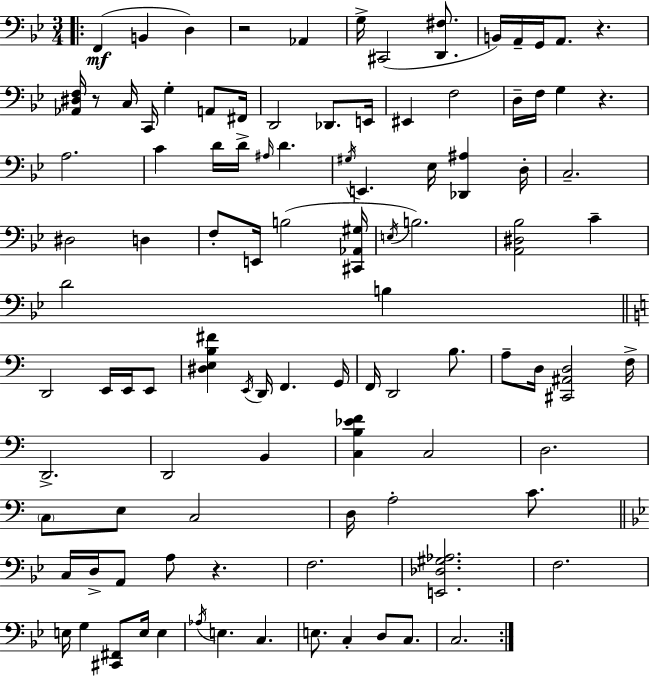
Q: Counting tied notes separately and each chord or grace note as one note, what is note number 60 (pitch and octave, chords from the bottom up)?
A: D2